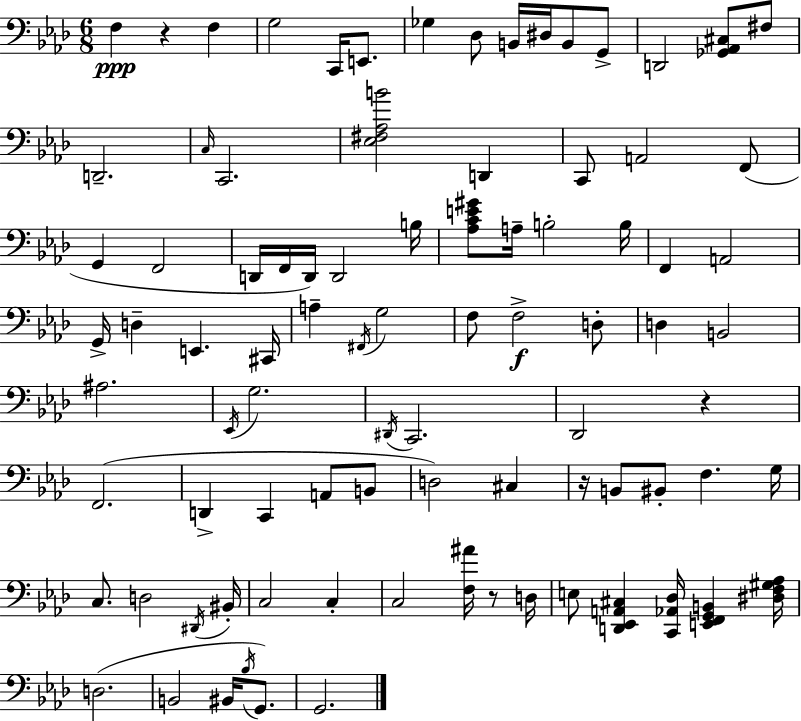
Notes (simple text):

F3/q R/q F3/q G3/h C2/s E2/e. Gb3/q Db3/e B2/s D#3/s B2/e G2/e D2/h [Gb2,Ab2,C#3]/e F#3/e D2/h. {C3/s} C2/h. [Eb3,F#3,Ab3,B4]/h D2/q C2/e A2/h F2/e G2/q F2/h D2/s F2/s D2/s D2/h B3/s [Ab3,C4,E4,G#4]/e A3/s B3/h B3/s F2/q A2/h G2/s D3/q E2/q. C#2/s A3/q {F#2/s} G3/h F3/e F3/h D3/e D3/q B2/h A#3/h. {Eb2/s} G3/h. {D#2/s} C2/h. Db2/h R/q F2/h. D2/q C2/q A2/e B2/e D3/h C#3/q R/s B2/e B#2/e F3/q. G3/s C3/e. D3/h {D#2/s} B#2/s C3/h C3/q C3/h [F3,A#4]/s R/e D3/s E3/e [D2,Eb2,A2,C#3]/q [C2,Ab2,Db3]/s [E2,F2,G2,B2]/q [D#3,F3,G#3,Ab3]/s D3/h. B2/h B#2/s {Bb3/s} G2/e. G2/h.